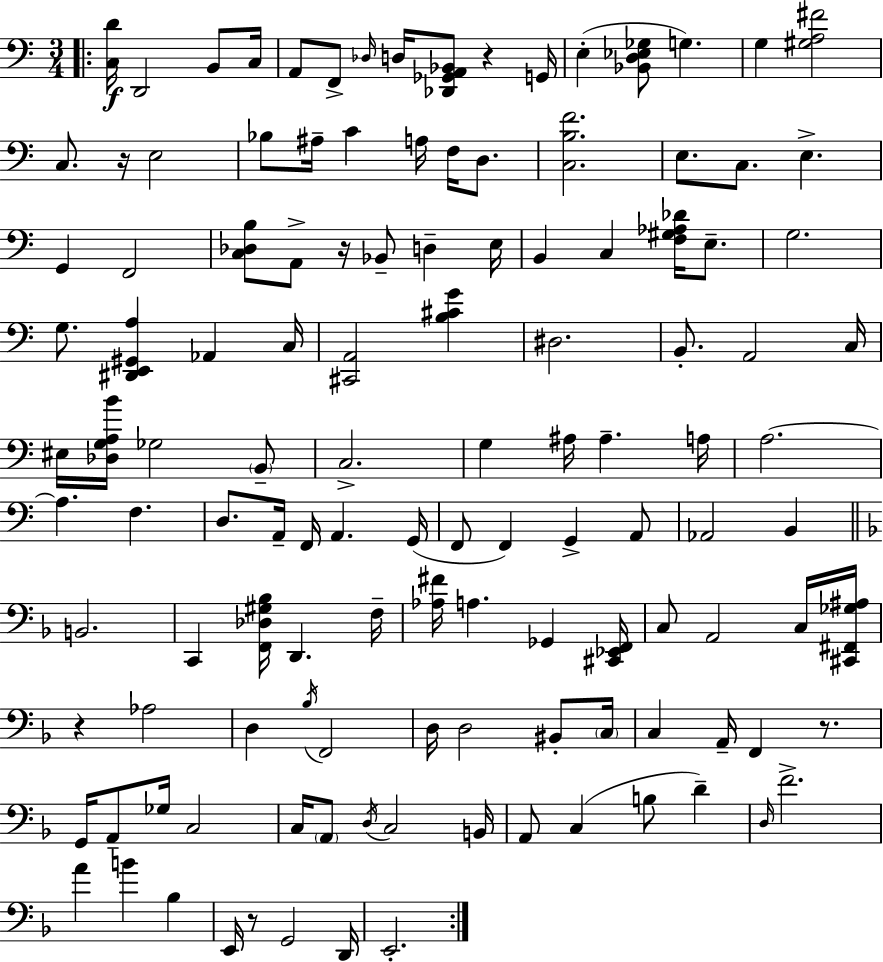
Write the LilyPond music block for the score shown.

{
  \clef bass
  \numericTimeSignature
  \time 3/4
  \key c \major
  \repeat volta 2 { \bar ".|:" <c d'>16\f d,2 b,8 c16 | a,8 f,8-> \grace { des16 } d16 <des, ges, a, bes,>8 r4 g,16 | e4-.( <bes, d ees ges>8 g4.) | g4 <gis a fis'>2 | \break c8. r16 e2 | bes8 ais16-- c'4 a16 f16 d8. | <c b f'>2. | e8. c8. e4.-> | \break g,4 f,2 | <c des b>8 a,8-> r16 bes,8-- d4-- e16 | b,4 c4 <f gis aes des'>16 e8.-- | g2. | \break g8. <dis, e, gis, a>4 aes,4 c16 | <cis, a,>2 <b cis' g'>4 | dis2. | b,8.-. a,2 c16 | \break eis16 <des g a b'>16 ges2 \parenthesize b,8-- | c2.-> | g4 ais16 ais4.-- a16 | a2.~ | \break a4. f4. | d8. a,16-- f,16 a,4. g,16( | f,8 f,4) g,4-> a,8 | aes,2 b,4 | \break \bar "||" \break \key f \major b,2. | c,4 <f, des gis bes>16 d,4. f16-- | <aes fis'>16 a4. ges,4 <cis, ees, f,>16 | c8 a,2 c16 <cis, fis, ges ais>16 | \break r4 aes2 | d4 \acciaccatura { bes16 } f,2 | d16 d2 bis,8-. \parenthesize c16 | c4 a,16-- f,4 r8. | \break g,16 a,8-- ges16 c2 | c16 \parenthesize a,8 \acciaccatura { d16 } c2 b,16 | a,8 c4( b8 d'4--) | \grace { d16 } f'2.-> | \break a'4 b'4 bes4 | e,16 r8 g,2 d,16 | e,2.-. | }
}